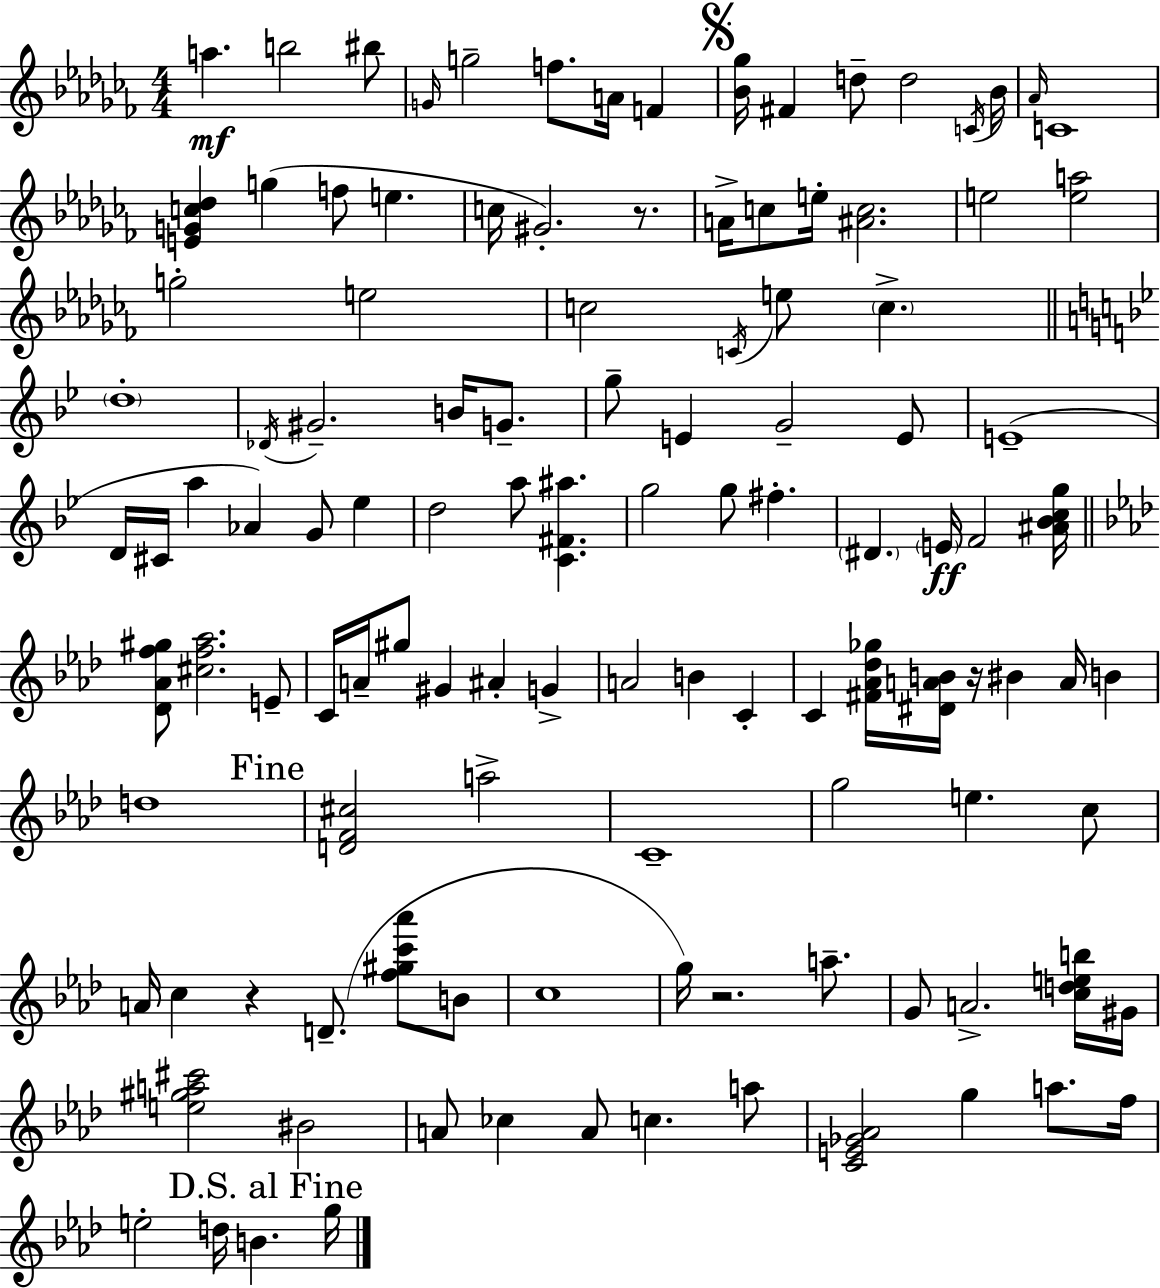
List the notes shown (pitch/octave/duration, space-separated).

A5/q. B5/h B#5/e {G4/s} G5/h F5/e. A4/s F4/q [Bb4,Gb5]/s F#4/q D5/e D5/h {C4/s} Bb4/s {Ab4/s} C4/w [E4,G4,C5,Db5]/q G5/q F5/e E5/q. C5/s G#4/h. R/e. A4/s C5/e E5/s [A#4,C5]/h. E5/h [E5,A5]/h G5/h E5/h C5/h {C4/s} E5/e C5/q. D5/w {Db4/s} G#4/h. B4/s G4/e. G5/e E4/q G4/h E4/e E4/w D4/s C#4/s A5/q Ab4/q G4/e Eb5/q D5/h A5/e [C4,F#4,A#5]/q. G5/h G5/e F#5/q. D#4/q. E4/s F4/h [A#4,Bb4,C5,G5]/s [Db4,Ab4,F5,G#5]/e [C#5,F5,Ab5]/h. E4/e C4/s A4/s G#5/e G#4/q A#4/q G4/q A4/h B4/q C4/q C4/q [F#4,Ab4,Db5,Gb5]/s [D#4,A4,B4]/s R/s B#4/q A4/s B4/q D5/w [D4,F4,C#5]/h A5/h C4/w G5/h E5/q. C5/e A4/s C5/q R/q D4/e. [F5,G#5,C6,Ab6]/e B4/e C5/w G5/s R/h. A5/e. G4/e A4/h. [C5,D5,E5,B5]/s G#4/s [E5,G#5,A5,C#6]/h B#4/h A4/e Cb5/q A4/e C5/q. A5/e [C4,E4,Gb4,Ab4]/h G5/q A5/e. F5/s E5/h D5/s B4/q. G5/s